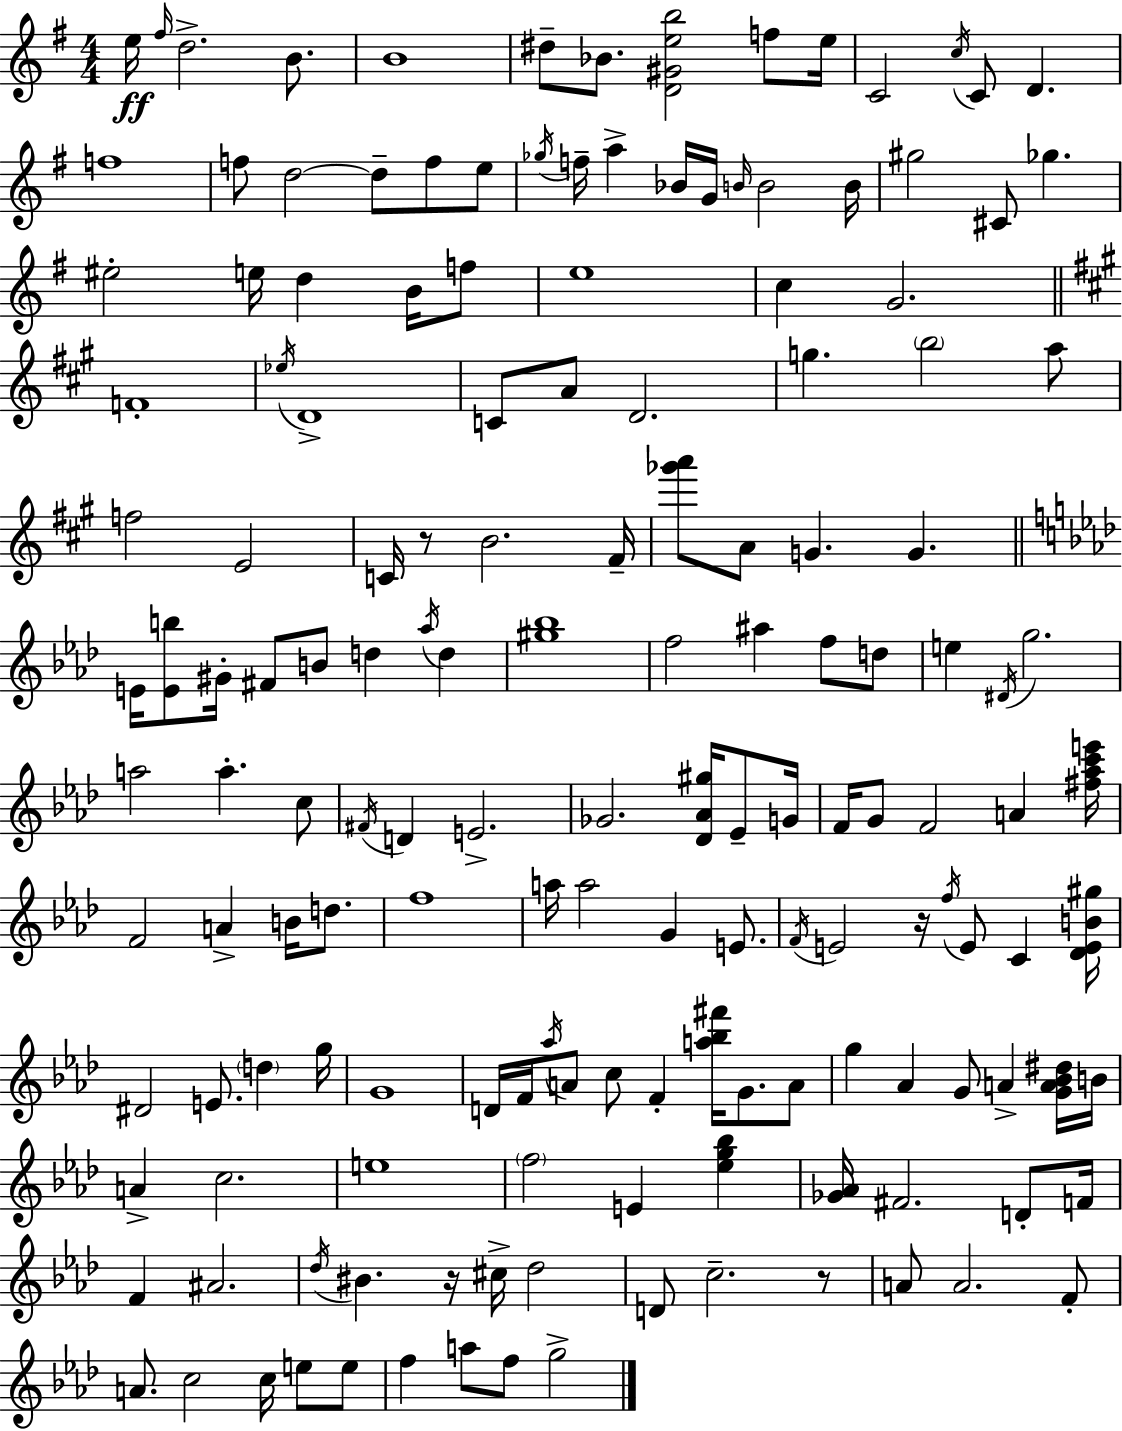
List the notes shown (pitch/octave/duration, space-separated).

E5/s {F#5/s} D5/h. B4/e. B4/w D#5/e Bb4/e. [D4,G#4,E5,B5]/h F5/e E5/s C4/h {C5/s} C4/e D4/q. F5/w F5/e D5/h D5/e F5/e E5/e {Gb5/s} F5/s A5/q Bb4/s G4/s {B4/s} B4/h B4/s G#5/h C#4/e Gb5/q. E#5/h E5/s D5/q B4/s F5/e E5/w C5/q G4/h. F4/w {Eb5/s} D4/w C4/e A4/e D4/h. G5/q. B5/h A5/e F5/h E4/h C4/s R/e B4/h. F#4/s [Gb6,A6]/e A4/e G4/q. G4/q. E4/s [E4,B5]/e G#4/s F#4/e B4/e D5/q {Ab5/s} D5/q [G#5,Bb5]/w F5/h A#5/q F5/e D5/e E5/q {D#4/s} G5/h. A5/h A5/q. C5/e {F#4/s} D4/q E4/h. Gb4/h. [Db4,Ab4,G#5]/s Eb4/e G4/s F4/s G4/e F4/h A4/q [F#5,Ab5,C6,E6]/s F4/h A4/q B4/s D5/e. F5/w A5/s A5/h G4/q E4/e. {F4/s} E4/h R/s {F5/s} E4/e C4/q [Db4,E4,B4,G#5]/s D#4/h E4/e. D5/q G5/s G4/w D4/s F4/s {Ab5/s} A4/e C5/e F4/q [A5,Bb5,F#6]/s G4/e. A4/e G5/q Ab4/q G4/e A4/q [G4,A4,Bb4,D#5]/s B4/s A4/q C5/h. E5/w F5/h E4/q [Eb5,G5,Bb5]/q [Gb4,Ab4]/s F#4/h. D4/e F4/s F4/q A#4/h. {Db5/s} B#4/q. R/s C#5/s Db5/h D4/e C5/h. R/e A4/e A4/h. F4/e A4/e. C5/h C5/s E5/e E5/e F5/q A5/e F5/e G5/h